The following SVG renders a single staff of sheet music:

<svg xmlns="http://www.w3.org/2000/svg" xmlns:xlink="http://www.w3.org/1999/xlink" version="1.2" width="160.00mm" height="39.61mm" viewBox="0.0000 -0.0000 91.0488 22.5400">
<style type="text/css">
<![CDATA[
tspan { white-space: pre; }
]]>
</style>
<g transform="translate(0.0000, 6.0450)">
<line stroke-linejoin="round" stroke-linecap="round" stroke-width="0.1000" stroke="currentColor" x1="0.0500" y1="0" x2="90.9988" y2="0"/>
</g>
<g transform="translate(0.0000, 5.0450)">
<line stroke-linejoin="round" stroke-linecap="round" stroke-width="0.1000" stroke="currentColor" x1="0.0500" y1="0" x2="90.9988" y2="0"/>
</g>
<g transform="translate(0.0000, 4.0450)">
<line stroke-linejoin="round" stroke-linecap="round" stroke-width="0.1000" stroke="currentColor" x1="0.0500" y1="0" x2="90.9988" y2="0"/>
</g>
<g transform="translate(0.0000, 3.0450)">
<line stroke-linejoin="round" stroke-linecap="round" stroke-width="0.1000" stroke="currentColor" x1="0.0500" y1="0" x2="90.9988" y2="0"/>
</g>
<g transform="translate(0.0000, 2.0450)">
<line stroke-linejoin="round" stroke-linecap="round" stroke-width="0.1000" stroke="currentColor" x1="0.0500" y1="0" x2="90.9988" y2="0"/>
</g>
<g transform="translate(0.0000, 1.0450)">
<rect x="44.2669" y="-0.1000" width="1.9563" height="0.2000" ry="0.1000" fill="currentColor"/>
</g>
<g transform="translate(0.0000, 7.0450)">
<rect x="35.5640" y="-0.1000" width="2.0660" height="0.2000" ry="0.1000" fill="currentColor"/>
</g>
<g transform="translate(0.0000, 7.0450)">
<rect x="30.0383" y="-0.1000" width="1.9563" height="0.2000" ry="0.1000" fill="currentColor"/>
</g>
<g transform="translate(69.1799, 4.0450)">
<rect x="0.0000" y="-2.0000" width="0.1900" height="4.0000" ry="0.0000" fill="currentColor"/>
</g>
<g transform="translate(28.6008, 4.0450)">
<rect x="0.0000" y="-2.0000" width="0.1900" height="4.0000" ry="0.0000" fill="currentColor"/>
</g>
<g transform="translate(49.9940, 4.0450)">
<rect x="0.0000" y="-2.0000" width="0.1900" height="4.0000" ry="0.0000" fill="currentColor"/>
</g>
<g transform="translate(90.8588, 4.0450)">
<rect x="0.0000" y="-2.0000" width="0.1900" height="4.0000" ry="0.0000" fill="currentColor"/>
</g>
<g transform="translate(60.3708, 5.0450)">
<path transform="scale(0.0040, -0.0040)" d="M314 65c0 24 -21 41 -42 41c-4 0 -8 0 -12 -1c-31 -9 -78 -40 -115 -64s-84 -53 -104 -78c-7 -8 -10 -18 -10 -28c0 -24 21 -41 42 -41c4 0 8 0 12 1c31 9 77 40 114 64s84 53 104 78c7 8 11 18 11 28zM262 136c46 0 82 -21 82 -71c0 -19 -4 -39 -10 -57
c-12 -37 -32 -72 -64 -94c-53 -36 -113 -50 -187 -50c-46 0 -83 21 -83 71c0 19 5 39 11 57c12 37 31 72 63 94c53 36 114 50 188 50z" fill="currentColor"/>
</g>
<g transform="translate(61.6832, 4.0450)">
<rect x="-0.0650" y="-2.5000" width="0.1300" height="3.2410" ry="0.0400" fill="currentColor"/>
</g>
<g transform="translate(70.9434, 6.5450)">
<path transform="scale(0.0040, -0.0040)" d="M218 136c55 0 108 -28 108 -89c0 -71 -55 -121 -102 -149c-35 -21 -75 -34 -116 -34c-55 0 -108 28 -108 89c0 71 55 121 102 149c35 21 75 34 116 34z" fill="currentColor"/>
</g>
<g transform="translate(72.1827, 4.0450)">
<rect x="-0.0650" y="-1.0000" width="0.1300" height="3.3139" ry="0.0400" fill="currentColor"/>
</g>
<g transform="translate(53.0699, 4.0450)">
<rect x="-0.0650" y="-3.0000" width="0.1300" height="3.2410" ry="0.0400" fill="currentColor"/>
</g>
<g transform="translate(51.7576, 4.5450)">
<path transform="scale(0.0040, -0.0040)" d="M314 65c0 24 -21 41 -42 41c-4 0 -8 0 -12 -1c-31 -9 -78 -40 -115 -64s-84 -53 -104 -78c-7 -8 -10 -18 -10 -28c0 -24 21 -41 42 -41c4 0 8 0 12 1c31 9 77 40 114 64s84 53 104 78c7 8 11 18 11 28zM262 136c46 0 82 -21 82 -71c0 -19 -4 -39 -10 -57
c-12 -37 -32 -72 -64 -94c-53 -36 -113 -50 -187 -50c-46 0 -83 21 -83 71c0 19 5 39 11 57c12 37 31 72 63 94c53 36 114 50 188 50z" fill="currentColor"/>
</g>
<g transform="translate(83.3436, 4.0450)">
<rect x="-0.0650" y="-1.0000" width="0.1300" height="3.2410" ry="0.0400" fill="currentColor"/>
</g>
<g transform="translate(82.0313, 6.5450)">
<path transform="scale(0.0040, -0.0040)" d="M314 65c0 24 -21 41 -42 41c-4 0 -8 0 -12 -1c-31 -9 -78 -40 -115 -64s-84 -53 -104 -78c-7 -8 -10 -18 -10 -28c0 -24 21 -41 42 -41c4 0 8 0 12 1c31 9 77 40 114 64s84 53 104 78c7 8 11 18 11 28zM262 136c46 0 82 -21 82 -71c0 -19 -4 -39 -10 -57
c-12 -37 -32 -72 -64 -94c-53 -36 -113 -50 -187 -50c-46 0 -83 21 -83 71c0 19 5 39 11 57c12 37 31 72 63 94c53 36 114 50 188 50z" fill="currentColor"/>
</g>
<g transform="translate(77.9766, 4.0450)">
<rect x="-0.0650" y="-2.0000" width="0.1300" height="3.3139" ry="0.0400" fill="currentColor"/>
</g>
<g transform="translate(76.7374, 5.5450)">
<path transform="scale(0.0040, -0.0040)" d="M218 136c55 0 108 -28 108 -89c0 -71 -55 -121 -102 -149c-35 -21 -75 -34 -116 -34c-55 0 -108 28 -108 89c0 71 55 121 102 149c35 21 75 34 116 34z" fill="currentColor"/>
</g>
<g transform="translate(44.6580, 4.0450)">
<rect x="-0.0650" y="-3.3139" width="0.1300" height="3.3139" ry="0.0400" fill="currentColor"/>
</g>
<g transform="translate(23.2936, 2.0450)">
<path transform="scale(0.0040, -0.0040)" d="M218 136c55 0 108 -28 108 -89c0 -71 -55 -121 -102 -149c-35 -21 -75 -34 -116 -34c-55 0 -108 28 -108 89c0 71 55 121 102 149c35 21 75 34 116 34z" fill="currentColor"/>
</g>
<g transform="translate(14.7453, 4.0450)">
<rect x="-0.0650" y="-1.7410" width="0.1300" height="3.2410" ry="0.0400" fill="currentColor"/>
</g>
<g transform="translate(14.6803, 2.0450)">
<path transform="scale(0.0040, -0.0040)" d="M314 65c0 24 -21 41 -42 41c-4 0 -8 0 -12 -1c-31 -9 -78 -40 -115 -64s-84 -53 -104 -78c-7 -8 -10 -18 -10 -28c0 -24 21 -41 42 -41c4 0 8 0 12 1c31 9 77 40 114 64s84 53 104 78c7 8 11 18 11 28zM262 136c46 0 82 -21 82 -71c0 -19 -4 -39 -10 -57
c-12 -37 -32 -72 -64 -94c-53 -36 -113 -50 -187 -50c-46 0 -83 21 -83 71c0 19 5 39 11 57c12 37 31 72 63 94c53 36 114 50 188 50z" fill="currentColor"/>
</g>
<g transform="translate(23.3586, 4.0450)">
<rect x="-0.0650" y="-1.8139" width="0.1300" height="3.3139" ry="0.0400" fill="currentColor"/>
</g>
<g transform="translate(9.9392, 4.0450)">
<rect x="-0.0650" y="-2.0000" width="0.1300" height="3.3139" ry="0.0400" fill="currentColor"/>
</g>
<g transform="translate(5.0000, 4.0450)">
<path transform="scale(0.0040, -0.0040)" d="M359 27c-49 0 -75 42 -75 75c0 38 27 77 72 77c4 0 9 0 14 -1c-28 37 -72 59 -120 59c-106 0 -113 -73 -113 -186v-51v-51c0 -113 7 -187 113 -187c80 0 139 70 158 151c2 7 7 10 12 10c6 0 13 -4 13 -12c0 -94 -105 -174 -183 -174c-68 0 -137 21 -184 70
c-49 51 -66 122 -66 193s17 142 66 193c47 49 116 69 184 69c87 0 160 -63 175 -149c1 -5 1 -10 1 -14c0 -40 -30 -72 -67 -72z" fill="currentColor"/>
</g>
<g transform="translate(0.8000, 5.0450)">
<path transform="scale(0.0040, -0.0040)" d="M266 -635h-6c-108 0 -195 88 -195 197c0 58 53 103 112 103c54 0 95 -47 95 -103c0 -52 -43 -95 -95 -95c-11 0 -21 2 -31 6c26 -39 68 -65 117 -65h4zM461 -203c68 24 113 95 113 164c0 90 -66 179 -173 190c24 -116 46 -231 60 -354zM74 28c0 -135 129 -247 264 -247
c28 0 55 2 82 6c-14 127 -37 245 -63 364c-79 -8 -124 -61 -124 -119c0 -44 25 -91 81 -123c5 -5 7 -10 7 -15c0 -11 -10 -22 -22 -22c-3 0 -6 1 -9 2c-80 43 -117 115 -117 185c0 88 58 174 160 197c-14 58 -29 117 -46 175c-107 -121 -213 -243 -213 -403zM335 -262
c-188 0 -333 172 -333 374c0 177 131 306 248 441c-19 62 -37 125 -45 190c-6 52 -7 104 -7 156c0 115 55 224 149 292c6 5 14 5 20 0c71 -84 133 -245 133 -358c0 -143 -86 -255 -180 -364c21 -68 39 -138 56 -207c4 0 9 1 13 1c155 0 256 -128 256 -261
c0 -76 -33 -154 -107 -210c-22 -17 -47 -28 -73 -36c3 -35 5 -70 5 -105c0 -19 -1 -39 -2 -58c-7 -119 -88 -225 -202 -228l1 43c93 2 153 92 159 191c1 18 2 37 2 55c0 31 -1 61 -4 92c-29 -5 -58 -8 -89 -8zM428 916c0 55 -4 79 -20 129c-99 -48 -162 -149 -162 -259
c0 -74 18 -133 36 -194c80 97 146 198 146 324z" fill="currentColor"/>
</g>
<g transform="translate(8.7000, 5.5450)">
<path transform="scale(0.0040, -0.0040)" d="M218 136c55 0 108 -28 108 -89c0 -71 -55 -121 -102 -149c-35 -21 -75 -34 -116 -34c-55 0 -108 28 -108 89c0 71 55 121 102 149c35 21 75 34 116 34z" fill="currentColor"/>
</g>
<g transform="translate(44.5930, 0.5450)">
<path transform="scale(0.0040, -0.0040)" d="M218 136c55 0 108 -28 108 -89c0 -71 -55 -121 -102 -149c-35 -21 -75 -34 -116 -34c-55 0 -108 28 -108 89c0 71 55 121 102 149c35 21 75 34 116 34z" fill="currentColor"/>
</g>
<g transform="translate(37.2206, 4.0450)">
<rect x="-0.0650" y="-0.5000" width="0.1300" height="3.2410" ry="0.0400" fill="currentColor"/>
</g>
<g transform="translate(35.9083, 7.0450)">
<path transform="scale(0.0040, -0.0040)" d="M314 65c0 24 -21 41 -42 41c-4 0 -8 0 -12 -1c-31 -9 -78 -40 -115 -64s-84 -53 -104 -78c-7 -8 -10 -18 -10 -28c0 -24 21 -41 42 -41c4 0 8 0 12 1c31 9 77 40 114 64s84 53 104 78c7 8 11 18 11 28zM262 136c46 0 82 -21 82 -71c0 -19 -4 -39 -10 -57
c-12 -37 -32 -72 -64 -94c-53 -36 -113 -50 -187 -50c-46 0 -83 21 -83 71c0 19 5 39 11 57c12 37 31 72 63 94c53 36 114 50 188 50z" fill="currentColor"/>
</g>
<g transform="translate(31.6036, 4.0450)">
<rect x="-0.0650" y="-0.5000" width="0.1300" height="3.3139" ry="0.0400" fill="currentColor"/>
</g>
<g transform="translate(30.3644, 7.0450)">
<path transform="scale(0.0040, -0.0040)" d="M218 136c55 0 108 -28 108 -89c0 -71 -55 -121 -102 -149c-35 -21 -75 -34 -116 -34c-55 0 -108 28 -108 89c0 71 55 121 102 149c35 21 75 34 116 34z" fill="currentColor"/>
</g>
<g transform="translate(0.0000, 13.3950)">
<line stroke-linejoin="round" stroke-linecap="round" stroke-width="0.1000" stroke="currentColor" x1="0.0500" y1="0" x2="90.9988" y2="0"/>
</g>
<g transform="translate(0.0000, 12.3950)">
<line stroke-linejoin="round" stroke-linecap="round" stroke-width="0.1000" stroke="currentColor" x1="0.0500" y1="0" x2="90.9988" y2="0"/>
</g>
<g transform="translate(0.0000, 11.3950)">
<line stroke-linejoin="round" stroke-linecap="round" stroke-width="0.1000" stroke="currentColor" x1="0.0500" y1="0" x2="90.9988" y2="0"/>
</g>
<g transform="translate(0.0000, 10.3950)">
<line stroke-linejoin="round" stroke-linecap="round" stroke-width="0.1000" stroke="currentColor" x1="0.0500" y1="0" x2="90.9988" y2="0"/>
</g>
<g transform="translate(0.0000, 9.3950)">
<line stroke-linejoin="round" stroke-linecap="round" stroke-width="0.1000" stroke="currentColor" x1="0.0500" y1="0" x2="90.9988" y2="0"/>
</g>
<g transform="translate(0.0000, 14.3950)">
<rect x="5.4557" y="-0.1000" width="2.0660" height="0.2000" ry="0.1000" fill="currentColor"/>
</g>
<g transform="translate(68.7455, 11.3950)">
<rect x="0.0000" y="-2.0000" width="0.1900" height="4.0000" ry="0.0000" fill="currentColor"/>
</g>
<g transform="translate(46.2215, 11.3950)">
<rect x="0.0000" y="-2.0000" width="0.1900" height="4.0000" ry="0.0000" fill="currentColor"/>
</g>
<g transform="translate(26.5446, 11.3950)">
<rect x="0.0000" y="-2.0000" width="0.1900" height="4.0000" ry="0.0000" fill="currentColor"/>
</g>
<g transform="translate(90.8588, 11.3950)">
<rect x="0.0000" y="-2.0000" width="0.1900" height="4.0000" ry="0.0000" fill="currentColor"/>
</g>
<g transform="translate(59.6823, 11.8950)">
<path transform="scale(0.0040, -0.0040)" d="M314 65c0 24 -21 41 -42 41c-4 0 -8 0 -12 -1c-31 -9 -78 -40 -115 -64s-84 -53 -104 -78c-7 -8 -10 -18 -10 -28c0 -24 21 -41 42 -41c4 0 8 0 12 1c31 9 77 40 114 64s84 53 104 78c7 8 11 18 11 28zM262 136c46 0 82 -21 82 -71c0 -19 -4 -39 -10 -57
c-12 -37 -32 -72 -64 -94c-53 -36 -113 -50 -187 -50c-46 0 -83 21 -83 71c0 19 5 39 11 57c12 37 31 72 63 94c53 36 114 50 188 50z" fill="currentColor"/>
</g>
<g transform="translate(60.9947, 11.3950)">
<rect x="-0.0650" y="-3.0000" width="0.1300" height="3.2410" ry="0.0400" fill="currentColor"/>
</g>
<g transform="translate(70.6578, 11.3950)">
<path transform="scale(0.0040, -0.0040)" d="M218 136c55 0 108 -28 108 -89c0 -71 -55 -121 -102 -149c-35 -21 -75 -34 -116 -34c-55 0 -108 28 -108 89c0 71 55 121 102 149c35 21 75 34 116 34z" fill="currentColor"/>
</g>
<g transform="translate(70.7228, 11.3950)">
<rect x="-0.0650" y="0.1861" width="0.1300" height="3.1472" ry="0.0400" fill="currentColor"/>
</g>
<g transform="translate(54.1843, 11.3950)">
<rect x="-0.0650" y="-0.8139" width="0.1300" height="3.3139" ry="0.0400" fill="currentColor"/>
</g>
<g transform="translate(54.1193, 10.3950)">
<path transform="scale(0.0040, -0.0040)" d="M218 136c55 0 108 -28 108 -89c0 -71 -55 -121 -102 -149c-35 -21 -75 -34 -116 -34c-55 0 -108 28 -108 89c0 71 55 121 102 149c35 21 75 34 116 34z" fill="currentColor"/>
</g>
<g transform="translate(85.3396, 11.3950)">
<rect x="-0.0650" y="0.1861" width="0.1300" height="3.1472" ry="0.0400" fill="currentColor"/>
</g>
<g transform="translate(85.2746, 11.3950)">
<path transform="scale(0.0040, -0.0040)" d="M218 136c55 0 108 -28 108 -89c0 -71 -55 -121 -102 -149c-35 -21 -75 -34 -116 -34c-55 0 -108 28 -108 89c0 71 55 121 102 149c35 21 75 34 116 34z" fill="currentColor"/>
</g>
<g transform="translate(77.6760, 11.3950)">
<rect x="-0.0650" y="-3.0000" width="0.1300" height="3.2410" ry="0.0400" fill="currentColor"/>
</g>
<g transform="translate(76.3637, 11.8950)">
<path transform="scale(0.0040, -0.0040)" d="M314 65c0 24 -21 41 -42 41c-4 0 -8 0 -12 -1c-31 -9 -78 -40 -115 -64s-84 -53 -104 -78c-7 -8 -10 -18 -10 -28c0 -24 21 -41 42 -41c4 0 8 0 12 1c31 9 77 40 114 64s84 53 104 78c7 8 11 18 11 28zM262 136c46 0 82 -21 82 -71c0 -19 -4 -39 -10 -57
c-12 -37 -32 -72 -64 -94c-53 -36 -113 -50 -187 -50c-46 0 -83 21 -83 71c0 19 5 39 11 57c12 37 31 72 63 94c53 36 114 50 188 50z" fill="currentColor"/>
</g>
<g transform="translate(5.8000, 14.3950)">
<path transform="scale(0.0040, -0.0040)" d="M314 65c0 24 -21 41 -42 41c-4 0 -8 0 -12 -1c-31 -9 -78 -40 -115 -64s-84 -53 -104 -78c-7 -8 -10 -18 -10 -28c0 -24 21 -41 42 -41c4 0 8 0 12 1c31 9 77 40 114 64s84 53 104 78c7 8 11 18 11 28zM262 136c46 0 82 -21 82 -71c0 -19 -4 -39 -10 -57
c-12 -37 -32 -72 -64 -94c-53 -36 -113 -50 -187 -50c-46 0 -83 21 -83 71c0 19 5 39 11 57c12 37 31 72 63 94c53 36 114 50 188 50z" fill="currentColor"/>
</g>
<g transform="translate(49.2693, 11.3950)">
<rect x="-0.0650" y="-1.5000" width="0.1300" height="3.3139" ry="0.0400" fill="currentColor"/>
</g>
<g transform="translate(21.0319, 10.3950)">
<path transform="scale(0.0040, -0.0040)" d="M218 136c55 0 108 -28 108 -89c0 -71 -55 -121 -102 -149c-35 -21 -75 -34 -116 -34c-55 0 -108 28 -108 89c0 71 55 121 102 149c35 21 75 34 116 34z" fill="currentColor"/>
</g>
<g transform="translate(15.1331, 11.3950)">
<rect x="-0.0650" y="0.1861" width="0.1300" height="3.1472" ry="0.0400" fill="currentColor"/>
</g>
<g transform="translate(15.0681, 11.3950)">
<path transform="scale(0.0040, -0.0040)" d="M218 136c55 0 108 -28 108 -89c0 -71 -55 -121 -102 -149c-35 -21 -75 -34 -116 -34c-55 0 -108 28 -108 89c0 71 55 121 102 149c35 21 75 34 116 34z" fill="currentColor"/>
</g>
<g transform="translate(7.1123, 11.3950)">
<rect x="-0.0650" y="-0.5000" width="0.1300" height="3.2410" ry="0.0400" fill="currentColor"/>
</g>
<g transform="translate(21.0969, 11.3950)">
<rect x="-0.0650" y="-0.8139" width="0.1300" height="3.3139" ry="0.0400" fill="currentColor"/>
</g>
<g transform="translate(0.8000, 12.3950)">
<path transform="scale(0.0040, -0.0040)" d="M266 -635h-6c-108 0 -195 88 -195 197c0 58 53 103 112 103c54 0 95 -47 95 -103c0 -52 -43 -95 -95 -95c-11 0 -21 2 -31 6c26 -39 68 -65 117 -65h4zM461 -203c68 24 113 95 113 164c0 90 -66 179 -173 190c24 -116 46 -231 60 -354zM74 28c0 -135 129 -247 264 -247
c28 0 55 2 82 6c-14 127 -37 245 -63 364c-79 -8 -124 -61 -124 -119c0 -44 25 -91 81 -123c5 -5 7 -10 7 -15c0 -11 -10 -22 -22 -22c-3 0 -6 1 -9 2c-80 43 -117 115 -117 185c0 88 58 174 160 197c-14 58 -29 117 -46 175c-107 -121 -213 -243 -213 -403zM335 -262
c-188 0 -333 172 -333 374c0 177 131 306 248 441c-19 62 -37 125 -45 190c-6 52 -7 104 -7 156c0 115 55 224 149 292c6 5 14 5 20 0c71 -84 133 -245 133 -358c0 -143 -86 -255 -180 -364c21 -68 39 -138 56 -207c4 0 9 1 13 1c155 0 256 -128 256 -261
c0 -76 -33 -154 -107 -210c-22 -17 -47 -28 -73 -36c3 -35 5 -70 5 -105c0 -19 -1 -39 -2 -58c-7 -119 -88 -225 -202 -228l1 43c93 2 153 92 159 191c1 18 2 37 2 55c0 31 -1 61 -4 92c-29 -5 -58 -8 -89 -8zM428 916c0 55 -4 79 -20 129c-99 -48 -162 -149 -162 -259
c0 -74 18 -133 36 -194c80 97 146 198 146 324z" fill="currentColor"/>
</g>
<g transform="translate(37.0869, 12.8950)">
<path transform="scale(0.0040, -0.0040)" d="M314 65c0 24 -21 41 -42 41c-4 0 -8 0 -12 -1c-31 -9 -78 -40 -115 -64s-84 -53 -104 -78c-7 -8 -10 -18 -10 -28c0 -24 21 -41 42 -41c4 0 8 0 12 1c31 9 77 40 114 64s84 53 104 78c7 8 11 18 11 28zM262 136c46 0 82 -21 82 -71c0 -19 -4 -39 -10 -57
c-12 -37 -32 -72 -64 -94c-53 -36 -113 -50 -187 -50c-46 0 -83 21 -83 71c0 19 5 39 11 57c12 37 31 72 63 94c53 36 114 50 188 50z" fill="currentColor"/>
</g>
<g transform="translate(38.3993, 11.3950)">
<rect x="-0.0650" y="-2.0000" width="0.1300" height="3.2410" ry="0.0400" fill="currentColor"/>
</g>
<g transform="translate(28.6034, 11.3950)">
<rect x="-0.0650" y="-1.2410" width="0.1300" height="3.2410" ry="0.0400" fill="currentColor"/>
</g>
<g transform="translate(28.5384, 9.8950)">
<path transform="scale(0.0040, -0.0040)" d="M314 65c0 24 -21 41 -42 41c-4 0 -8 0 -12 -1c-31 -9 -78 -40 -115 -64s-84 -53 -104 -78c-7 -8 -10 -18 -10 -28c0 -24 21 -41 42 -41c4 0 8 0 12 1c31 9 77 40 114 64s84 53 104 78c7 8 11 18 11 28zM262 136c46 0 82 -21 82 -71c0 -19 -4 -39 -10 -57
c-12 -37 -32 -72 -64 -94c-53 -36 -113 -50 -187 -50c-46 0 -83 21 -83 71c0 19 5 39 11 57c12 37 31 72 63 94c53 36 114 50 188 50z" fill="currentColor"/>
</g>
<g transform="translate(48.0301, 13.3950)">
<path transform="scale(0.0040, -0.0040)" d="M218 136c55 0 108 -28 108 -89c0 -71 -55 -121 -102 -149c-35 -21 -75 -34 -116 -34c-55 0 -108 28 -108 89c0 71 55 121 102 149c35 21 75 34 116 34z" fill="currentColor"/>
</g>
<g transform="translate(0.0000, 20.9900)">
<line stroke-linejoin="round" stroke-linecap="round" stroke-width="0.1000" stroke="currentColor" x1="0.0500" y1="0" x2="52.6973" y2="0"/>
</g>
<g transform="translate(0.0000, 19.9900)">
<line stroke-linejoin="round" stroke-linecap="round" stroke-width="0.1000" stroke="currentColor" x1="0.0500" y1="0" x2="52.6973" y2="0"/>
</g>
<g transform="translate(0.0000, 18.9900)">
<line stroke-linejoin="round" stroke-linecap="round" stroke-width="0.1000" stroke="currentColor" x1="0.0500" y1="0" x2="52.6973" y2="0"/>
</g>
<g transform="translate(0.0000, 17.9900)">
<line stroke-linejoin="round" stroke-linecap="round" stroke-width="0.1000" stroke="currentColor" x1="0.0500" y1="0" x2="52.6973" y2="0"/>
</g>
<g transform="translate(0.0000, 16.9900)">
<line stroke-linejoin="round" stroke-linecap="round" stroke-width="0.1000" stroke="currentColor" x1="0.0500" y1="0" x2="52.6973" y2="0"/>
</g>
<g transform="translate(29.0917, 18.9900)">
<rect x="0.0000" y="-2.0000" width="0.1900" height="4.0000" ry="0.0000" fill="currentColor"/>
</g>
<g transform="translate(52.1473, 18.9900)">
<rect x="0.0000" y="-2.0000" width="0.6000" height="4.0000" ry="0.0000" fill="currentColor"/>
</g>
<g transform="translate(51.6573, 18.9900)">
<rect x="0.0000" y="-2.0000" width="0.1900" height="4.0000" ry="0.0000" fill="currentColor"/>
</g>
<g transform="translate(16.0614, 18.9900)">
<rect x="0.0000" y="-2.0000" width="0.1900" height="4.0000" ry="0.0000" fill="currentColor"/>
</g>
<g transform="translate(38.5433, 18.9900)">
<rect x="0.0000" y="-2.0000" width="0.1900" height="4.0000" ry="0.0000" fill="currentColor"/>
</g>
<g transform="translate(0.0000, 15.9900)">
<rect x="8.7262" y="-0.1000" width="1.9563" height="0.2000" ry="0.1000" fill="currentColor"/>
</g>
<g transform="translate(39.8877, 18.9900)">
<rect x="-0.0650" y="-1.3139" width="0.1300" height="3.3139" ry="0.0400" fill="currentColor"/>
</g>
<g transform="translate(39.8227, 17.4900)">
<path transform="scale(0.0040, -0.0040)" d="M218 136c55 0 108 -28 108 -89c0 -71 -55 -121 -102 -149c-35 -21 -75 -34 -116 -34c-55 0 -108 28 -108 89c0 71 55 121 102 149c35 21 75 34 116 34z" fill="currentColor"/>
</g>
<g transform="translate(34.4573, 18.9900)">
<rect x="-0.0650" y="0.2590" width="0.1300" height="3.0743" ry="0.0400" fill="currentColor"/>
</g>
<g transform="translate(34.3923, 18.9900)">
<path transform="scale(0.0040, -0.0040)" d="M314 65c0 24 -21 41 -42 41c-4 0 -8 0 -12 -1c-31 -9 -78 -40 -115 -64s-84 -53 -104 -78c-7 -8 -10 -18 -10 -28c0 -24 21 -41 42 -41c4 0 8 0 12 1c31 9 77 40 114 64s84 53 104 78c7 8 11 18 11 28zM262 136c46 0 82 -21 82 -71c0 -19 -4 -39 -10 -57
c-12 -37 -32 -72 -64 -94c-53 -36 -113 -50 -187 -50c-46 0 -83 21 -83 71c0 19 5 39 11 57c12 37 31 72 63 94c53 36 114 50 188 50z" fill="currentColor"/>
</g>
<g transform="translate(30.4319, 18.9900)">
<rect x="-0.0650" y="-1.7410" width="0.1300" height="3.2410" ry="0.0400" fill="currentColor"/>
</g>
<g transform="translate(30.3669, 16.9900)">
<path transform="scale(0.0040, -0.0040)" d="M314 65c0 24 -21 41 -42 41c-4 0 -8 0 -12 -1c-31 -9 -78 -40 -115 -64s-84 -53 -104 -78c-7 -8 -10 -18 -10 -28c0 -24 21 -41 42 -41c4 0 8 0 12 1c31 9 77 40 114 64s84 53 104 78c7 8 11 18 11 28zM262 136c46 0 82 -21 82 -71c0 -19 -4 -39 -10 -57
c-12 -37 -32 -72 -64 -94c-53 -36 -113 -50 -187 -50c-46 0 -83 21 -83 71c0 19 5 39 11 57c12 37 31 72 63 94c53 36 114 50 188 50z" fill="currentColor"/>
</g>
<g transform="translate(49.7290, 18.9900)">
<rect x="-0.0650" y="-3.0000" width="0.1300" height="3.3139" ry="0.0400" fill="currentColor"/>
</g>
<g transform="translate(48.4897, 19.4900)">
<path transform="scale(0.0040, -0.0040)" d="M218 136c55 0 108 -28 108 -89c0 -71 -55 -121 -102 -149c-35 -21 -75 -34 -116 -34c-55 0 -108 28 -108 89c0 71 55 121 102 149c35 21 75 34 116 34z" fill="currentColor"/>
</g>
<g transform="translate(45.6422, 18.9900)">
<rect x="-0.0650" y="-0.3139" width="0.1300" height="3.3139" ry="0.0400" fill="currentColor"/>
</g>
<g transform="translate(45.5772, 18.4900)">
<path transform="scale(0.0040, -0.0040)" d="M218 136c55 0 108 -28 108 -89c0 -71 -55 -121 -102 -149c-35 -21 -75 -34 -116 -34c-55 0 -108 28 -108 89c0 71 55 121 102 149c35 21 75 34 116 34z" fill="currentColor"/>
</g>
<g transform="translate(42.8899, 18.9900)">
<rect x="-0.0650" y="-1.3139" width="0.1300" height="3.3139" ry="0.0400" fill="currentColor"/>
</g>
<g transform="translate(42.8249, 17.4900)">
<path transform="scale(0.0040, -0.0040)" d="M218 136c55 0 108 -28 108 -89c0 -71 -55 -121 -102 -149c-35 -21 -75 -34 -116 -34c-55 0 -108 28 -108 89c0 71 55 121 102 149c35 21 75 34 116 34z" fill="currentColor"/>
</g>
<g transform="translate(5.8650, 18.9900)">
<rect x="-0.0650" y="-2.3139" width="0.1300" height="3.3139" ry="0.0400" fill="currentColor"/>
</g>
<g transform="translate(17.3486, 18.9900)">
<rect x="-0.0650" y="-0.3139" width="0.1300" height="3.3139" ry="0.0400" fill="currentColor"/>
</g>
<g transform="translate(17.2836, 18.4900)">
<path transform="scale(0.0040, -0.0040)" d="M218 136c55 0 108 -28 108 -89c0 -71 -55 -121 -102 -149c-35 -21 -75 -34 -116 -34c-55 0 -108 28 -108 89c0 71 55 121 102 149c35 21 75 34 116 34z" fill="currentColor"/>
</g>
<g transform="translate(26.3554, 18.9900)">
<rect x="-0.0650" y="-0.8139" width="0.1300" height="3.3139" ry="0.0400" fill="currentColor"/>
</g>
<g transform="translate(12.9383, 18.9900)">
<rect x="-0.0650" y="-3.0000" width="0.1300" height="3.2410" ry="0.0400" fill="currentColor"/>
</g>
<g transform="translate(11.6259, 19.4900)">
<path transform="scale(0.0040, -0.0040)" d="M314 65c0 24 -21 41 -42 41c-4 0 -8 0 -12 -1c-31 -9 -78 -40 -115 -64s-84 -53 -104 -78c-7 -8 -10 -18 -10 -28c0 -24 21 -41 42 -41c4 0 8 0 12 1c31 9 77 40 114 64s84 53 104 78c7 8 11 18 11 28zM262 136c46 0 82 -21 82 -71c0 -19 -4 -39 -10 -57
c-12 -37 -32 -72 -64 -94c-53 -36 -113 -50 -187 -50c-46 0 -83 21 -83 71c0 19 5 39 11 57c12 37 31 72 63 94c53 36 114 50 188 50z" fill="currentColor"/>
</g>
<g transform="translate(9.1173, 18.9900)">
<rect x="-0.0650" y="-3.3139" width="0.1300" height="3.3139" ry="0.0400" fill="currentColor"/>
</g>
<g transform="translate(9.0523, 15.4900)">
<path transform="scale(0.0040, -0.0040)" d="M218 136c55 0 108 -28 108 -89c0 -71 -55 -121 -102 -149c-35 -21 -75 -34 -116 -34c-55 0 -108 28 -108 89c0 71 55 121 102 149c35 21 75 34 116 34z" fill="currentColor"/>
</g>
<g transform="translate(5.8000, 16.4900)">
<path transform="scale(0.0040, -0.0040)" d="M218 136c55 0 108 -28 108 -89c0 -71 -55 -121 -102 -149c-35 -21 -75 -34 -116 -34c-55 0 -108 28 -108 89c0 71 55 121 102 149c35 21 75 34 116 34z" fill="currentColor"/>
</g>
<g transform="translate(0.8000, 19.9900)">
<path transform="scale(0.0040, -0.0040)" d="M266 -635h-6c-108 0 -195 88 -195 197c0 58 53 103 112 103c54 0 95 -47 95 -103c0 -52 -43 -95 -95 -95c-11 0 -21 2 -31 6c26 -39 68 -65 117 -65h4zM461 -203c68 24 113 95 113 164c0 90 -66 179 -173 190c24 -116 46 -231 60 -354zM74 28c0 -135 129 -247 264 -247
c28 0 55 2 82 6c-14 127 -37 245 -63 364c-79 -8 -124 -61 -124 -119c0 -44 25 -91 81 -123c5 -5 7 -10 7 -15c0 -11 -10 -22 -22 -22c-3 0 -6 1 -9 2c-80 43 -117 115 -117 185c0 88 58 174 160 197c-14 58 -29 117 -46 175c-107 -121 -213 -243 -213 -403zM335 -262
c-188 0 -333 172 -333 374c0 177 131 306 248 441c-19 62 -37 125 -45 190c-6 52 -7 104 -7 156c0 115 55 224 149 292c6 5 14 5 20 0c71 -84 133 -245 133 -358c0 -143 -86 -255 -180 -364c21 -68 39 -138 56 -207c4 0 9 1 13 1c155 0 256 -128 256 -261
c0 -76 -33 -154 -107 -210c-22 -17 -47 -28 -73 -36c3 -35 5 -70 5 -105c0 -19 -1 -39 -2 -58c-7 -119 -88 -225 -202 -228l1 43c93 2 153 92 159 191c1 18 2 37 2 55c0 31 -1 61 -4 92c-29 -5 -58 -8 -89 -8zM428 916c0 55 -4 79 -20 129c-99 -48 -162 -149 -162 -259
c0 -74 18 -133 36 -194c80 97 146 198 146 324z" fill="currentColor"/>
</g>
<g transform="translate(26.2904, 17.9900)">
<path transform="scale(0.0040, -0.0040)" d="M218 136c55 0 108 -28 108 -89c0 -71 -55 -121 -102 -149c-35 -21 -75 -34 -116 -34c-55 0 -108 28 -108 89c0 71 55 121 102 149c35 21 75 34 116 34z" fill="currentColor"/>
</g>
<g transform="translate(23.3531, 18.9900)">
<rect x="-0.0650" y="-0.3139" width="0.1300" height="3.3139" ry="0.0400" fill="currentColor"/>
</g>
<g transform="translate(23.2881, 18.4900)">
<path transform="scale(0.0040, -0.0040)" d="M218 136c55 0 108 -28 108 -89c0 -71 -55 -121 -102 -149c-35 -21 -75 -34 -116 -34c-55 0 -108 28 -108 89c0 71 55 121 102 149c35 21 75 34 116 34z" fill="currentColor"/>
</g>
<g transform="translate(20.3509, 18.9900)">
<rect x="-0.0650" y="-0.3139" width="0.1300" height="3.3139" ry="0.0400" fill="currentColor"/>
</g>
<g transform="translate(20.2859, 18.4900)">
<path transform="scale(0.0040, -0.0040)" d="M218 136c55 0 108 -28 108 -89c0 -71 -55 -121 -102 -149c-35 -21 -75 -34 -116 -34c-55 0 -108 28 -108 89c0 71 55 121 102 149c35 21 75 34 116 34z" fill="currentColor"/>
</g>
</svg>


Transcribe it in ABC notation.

X:1
T:
M:C
L:1/8
K:C
F2 f4 f2 | C2 C4 b2 | A4 G4 | D2 F2 D4 |
C4 B2 d2 | e4 F4 | E2 d2 A4 | B2 A4 B2 |
g2 b2 A4 | c2 c2 c2 d2 | f4 B4 | e2 e2 c2 A2 |]